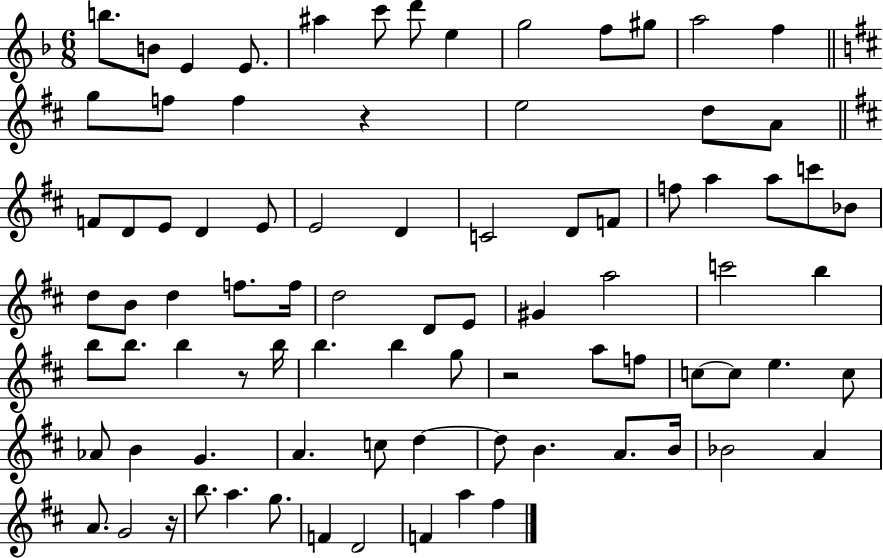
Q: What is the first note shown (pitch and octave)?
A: B5